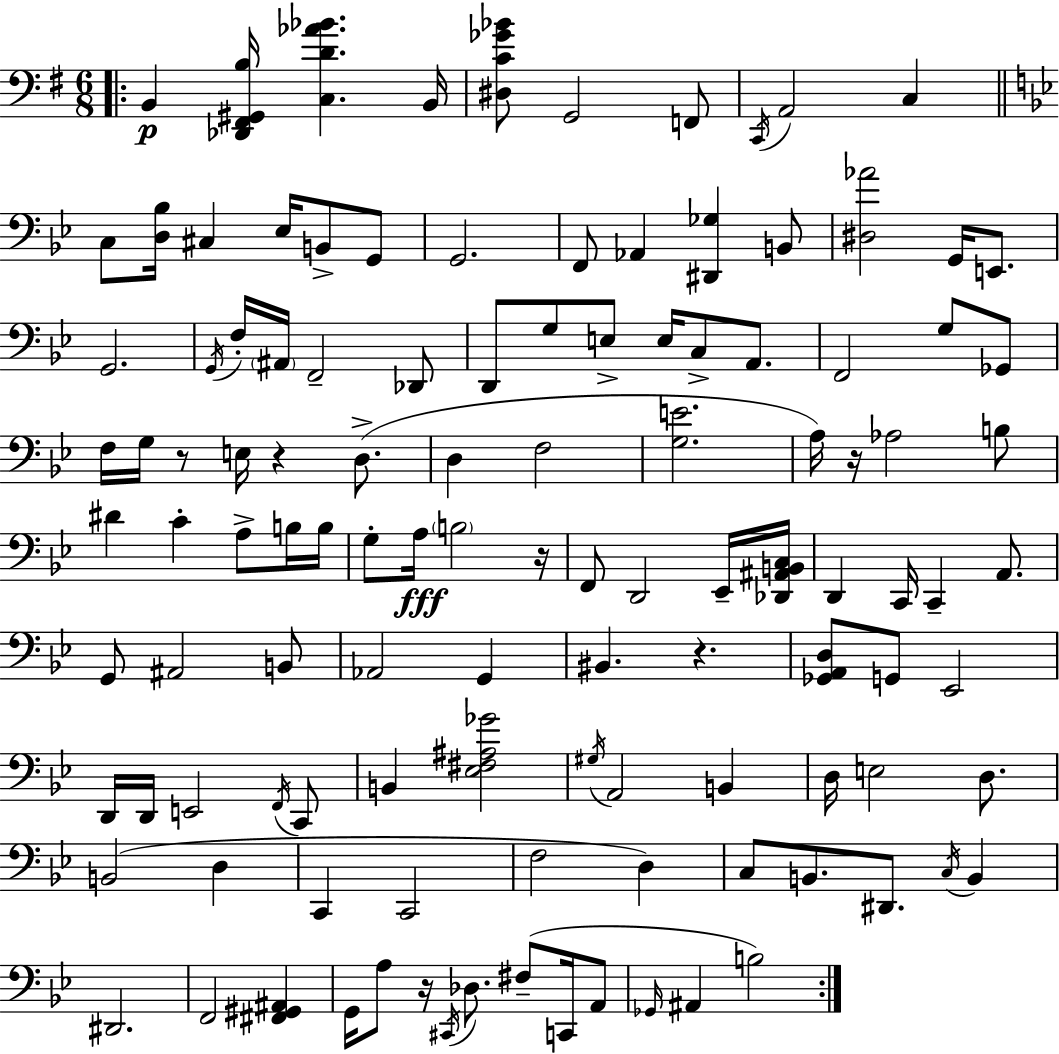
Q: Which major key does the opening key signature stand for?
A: G major